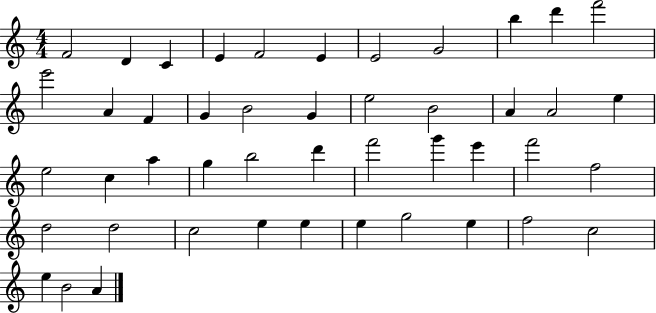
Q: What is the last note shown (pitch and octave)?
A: A4